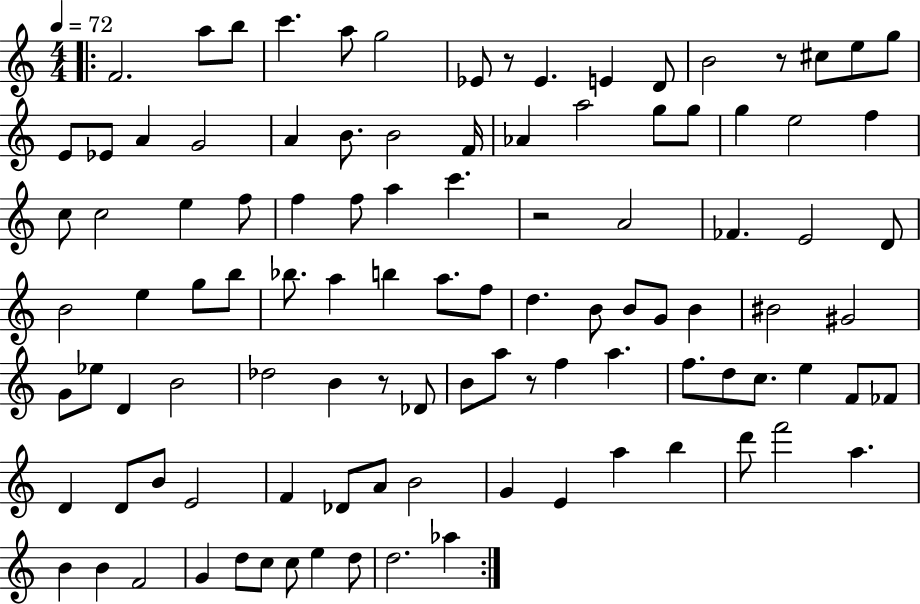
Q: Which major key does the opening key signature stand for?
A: C major